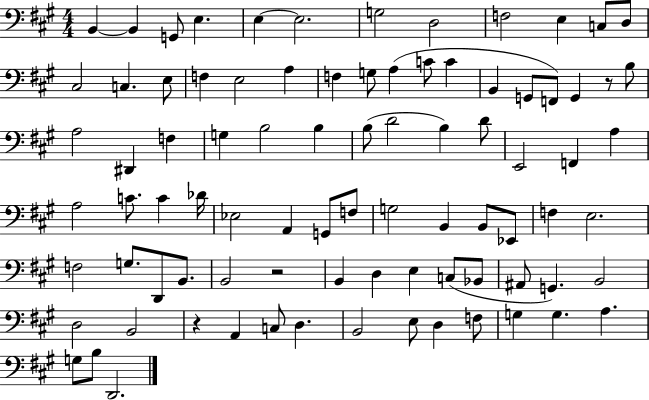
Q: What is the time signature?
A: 4/4